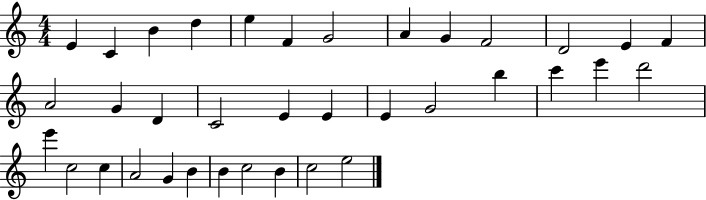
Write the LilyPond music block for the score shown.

{
  \clef treble
  \numericTimeSignature
  \time 4/4
  \key c \major
  e'4 c'4 b'4 d''4 | e''4 f'4 g'2 | a'4 g'4 f'2 | d'2 e'4 f'4 | \break a'2 g'4 d'4 | c'2 e'4 e'4 | e'4 g'2 b''4 | c'''4 e'''4 d'''2 | \break e'''4 c''2 c''4 | a'2 g'4 b'4 | b'4 c''2 b'4 | c''2 e''2 | \break \bar "|."
}